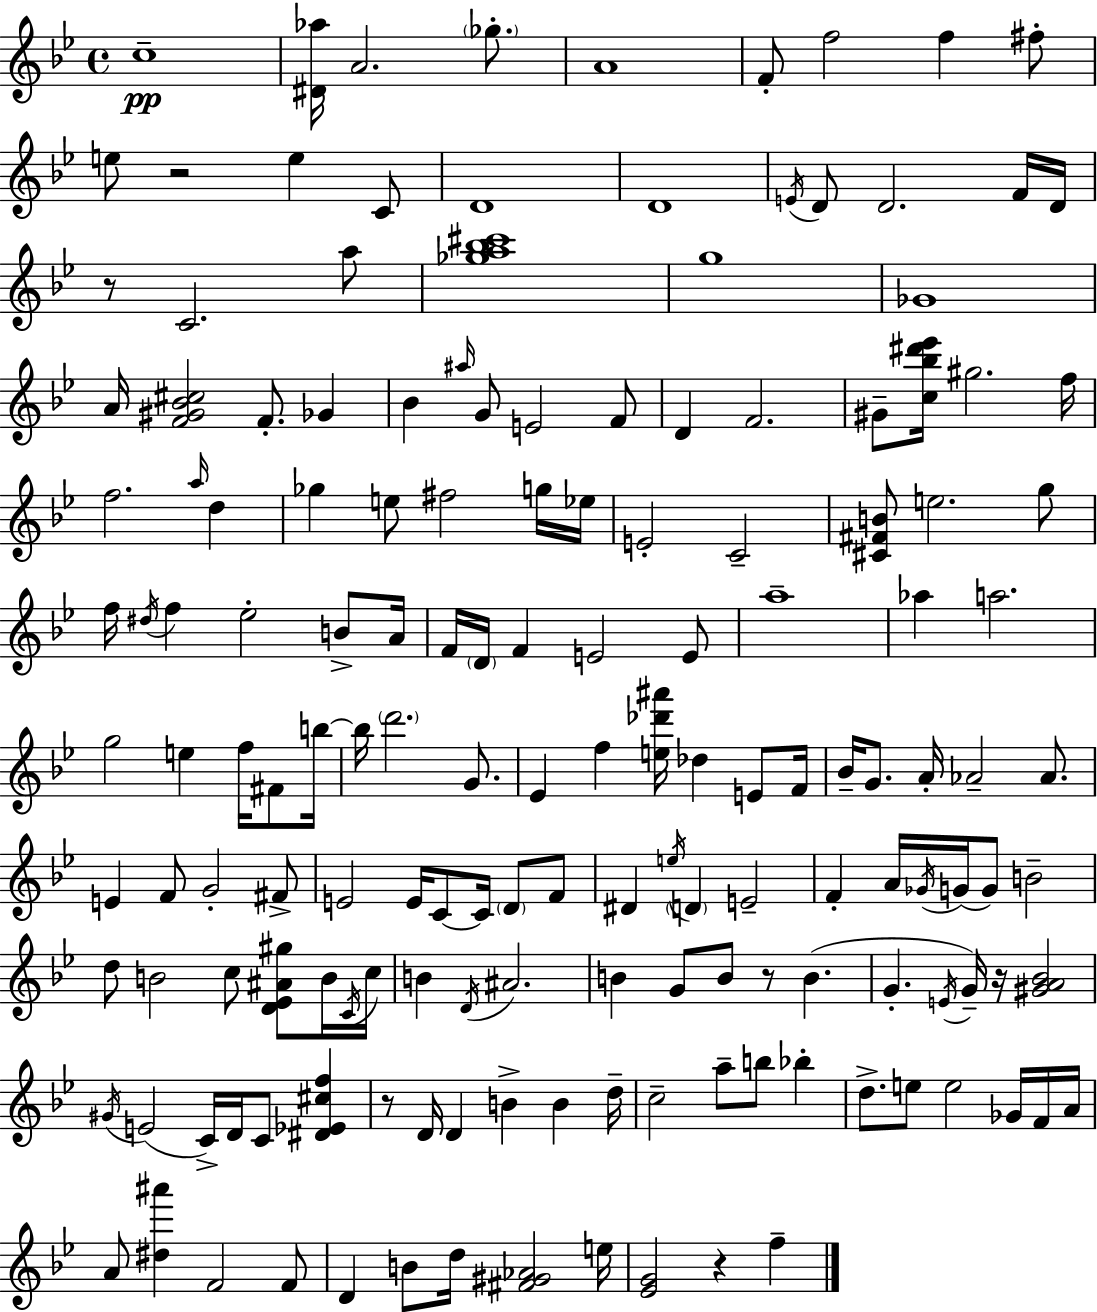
X:1
T:
M:C
L:1/8
K:Gm
!pp!!tenuto!c8 | [^D_a]/2 =A6 ._g3/2 | A8 | .F f4 f2 .^f |
=e z4 =e2 C | D8 | D8 | {/=E/2} D D6 F/2 D/2 |
z C6 a | [_gab^c']8 | g8 | _G8 |
A/2 [F^GB^c]4 .F3/2 _G2 | B2 {^a/2} G =E4 F | D2 F6 | !tenuto!^G [cb^d'e']/2 ^g6 f/2 |
f6 {a/2} d2 | _g2 =e ^f4 =g/2 _e/2 | .=E4 !tenuto!C4 | [^C^F=B] =e6 g |
f/2 {/^d/2} f2 .e4 !accent!=B A/2 | F/2 D/2 F2 =E4 =E | !tenuto!a8 | _a2 =a6 |
g4 =e2 f/2 ^F =b/2- | =b/2 d'6 G3/2 | E2 f2 [=e_d'^a']/2 _d2 =E F/2 | !tenuto!B/2 G3/2 .A/2 !tenuto!_A4 _A3/2 |
=E2 F .G4 !accent!^F | =E4 =E/2 C- C/2 D F | ^D2 {/=e/2} =D2 !tenuto!=E4 | .F2 A/2 {/_G/2} (=G/2 =G) !tenuto!=B4 |
d =B4 c [DE^A^g] =B/2 {/C/2} c/2 | =B2 {/D/2} ^A6 | =B2 G =B z (=B3 | .G3 {/=E/2} !tenuto!G/2) z/2 [^GAB]4 |
{/^G/2} (=E4 !accent!C/2) D/2 C [^D_E^cf]2 | z D/2 D2 !accent!=B2 =B2 !tenuto!d/2 | !tenuto!c4 !tenuto!a =b ._b2 | !accent!d3/2 =e =e4 _G/2 F/2 A/2 |
A [^d^a']2 F4 F | D2 =B d/2 [^F^G_A]4 =e/2 | [EG]4 z2 !tenuto!f2 |]